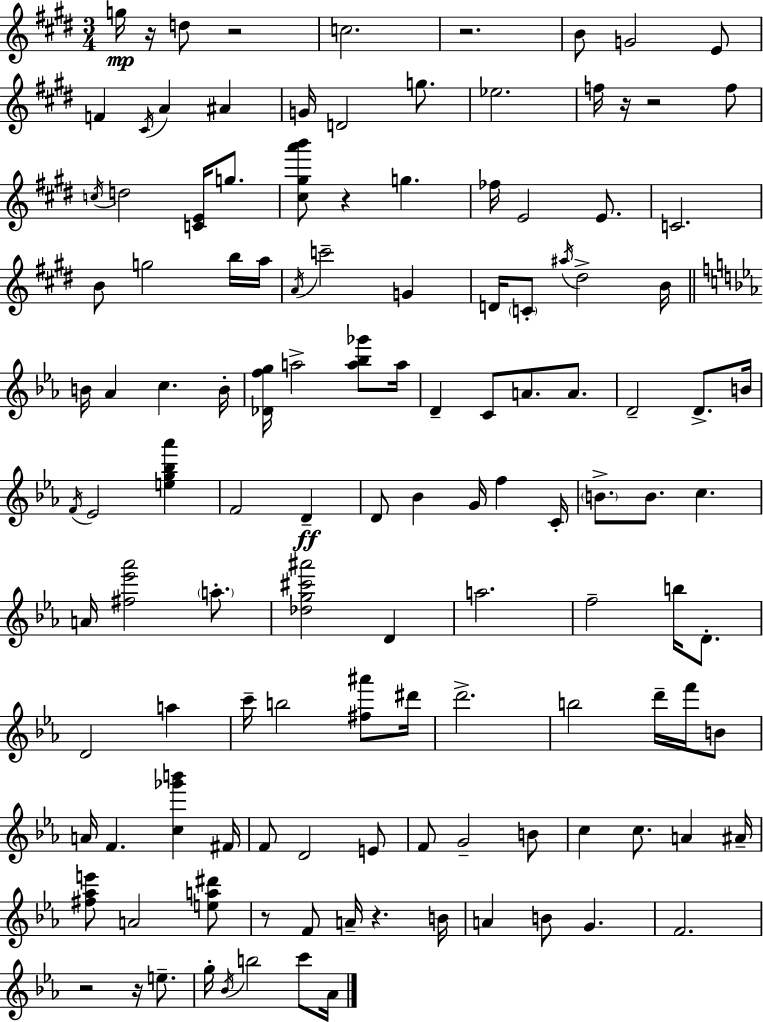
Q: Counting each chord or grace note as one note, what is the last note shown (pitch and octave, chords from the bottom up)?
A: Ab4